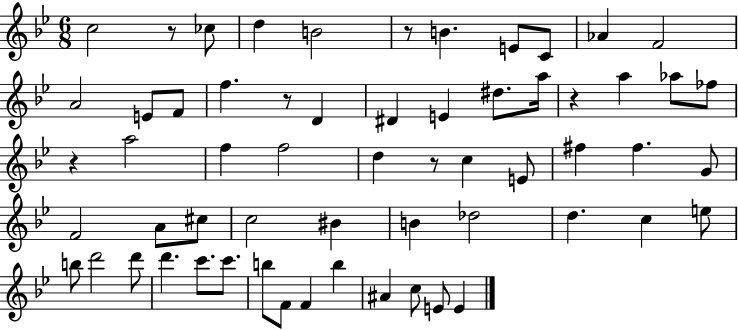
{
  \clef treble
  \numericTimeSignature
  \time 6/8
  \key bes \major
  c''2 r8 ces''8 | d''4 b'2 | r8 b'4. e'8 c'8 | aes'4 f'2 | \break a'2 e'8 f'8 | f''4. r8 d'4 | dis'4 e'4 dis''8. a''16 | r4 a''4 aes''8 fes''8 | \break r4 a''2 | f''4 f''2 | d''4 r8 c''4 e'8 | fis''4 fis''4. g'8 | \break f'2 a'8 cis''8 | c''2 bis'4 | b'4 des''2 | d''4. c''4 e''8 | \break b''8 d'''2 d'''8 | d'''4. c'''8. c'''8. | b''8 f'8 f'4 b''4 | ais'4 c''8 e'8 e'4 | \break \bar "|."
}